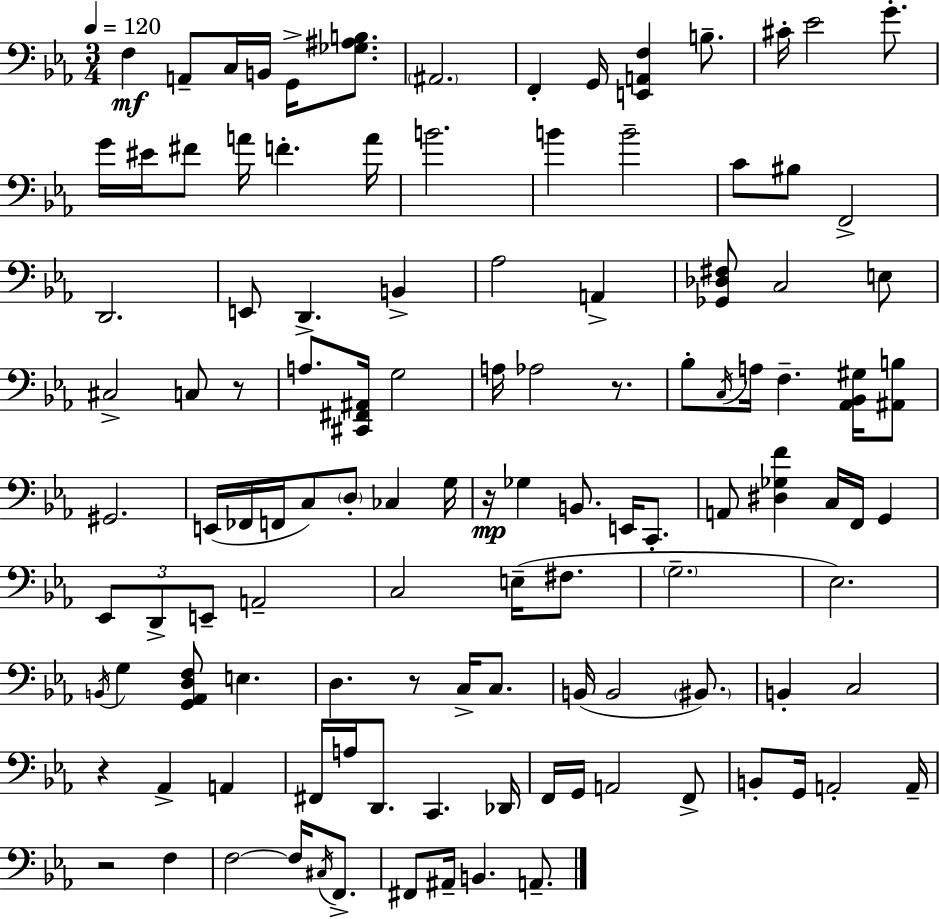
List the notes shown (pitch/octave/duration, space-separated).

F3/q A2/e C3/s B2/s G2/s [Gb3,A#3,B3]/e. A#2/h. F2/q G2/s [E2,A2,F3]/q B3/e. C#4/s Eb4/h G4/e. G4/s E#4/s F#4/e A4/s F4/q. A4/s B4/h. B4/q B4/h C4/e B#3/e F2/h D2/h. E2/e D2/q. B2/q Ab3/h A2/q [Gb2,Db3,F#3]/e C3/h E3/e C#3/h C3/e R/e A3/e. [C#2,F#2,A#2]/s G3/h A3/s Ab3/h R/e. Bb3/e {C3/s} A3/s F3/q. [Ab2,Bb2,G#3]/s [A#2,B3]/e G#2/h. E2/s Fb2/s F2/s C3/e D3/e Cb3/q G3/s R/s Gb3/q B2/e. E2/s C2/e. A2/e [D#3,Gb3,F4]/q C3/s F2/s G2/q 3(Eb2/e D2/e E2/e) A2/h C3/h E3/s F#3/e. G3/h. Eb3/h. {B2/s} G3/q [G2,Ab2,D3,F3]/e E3/q. D3/q. R/e C3/s C3/e. B2/s B2/h B#2/e. B2/q C3/h R/q Ab2/q A2/q F#2/s A3/s D2/e. C2/q. Db2/s F2/s G2/s A2/h F2/e B2/e G2/s A2/h A2/s R/h F3/q F3/h F3/s {C#3/s} F2/e. F#2/e A#2/s B2/q. A2/e.